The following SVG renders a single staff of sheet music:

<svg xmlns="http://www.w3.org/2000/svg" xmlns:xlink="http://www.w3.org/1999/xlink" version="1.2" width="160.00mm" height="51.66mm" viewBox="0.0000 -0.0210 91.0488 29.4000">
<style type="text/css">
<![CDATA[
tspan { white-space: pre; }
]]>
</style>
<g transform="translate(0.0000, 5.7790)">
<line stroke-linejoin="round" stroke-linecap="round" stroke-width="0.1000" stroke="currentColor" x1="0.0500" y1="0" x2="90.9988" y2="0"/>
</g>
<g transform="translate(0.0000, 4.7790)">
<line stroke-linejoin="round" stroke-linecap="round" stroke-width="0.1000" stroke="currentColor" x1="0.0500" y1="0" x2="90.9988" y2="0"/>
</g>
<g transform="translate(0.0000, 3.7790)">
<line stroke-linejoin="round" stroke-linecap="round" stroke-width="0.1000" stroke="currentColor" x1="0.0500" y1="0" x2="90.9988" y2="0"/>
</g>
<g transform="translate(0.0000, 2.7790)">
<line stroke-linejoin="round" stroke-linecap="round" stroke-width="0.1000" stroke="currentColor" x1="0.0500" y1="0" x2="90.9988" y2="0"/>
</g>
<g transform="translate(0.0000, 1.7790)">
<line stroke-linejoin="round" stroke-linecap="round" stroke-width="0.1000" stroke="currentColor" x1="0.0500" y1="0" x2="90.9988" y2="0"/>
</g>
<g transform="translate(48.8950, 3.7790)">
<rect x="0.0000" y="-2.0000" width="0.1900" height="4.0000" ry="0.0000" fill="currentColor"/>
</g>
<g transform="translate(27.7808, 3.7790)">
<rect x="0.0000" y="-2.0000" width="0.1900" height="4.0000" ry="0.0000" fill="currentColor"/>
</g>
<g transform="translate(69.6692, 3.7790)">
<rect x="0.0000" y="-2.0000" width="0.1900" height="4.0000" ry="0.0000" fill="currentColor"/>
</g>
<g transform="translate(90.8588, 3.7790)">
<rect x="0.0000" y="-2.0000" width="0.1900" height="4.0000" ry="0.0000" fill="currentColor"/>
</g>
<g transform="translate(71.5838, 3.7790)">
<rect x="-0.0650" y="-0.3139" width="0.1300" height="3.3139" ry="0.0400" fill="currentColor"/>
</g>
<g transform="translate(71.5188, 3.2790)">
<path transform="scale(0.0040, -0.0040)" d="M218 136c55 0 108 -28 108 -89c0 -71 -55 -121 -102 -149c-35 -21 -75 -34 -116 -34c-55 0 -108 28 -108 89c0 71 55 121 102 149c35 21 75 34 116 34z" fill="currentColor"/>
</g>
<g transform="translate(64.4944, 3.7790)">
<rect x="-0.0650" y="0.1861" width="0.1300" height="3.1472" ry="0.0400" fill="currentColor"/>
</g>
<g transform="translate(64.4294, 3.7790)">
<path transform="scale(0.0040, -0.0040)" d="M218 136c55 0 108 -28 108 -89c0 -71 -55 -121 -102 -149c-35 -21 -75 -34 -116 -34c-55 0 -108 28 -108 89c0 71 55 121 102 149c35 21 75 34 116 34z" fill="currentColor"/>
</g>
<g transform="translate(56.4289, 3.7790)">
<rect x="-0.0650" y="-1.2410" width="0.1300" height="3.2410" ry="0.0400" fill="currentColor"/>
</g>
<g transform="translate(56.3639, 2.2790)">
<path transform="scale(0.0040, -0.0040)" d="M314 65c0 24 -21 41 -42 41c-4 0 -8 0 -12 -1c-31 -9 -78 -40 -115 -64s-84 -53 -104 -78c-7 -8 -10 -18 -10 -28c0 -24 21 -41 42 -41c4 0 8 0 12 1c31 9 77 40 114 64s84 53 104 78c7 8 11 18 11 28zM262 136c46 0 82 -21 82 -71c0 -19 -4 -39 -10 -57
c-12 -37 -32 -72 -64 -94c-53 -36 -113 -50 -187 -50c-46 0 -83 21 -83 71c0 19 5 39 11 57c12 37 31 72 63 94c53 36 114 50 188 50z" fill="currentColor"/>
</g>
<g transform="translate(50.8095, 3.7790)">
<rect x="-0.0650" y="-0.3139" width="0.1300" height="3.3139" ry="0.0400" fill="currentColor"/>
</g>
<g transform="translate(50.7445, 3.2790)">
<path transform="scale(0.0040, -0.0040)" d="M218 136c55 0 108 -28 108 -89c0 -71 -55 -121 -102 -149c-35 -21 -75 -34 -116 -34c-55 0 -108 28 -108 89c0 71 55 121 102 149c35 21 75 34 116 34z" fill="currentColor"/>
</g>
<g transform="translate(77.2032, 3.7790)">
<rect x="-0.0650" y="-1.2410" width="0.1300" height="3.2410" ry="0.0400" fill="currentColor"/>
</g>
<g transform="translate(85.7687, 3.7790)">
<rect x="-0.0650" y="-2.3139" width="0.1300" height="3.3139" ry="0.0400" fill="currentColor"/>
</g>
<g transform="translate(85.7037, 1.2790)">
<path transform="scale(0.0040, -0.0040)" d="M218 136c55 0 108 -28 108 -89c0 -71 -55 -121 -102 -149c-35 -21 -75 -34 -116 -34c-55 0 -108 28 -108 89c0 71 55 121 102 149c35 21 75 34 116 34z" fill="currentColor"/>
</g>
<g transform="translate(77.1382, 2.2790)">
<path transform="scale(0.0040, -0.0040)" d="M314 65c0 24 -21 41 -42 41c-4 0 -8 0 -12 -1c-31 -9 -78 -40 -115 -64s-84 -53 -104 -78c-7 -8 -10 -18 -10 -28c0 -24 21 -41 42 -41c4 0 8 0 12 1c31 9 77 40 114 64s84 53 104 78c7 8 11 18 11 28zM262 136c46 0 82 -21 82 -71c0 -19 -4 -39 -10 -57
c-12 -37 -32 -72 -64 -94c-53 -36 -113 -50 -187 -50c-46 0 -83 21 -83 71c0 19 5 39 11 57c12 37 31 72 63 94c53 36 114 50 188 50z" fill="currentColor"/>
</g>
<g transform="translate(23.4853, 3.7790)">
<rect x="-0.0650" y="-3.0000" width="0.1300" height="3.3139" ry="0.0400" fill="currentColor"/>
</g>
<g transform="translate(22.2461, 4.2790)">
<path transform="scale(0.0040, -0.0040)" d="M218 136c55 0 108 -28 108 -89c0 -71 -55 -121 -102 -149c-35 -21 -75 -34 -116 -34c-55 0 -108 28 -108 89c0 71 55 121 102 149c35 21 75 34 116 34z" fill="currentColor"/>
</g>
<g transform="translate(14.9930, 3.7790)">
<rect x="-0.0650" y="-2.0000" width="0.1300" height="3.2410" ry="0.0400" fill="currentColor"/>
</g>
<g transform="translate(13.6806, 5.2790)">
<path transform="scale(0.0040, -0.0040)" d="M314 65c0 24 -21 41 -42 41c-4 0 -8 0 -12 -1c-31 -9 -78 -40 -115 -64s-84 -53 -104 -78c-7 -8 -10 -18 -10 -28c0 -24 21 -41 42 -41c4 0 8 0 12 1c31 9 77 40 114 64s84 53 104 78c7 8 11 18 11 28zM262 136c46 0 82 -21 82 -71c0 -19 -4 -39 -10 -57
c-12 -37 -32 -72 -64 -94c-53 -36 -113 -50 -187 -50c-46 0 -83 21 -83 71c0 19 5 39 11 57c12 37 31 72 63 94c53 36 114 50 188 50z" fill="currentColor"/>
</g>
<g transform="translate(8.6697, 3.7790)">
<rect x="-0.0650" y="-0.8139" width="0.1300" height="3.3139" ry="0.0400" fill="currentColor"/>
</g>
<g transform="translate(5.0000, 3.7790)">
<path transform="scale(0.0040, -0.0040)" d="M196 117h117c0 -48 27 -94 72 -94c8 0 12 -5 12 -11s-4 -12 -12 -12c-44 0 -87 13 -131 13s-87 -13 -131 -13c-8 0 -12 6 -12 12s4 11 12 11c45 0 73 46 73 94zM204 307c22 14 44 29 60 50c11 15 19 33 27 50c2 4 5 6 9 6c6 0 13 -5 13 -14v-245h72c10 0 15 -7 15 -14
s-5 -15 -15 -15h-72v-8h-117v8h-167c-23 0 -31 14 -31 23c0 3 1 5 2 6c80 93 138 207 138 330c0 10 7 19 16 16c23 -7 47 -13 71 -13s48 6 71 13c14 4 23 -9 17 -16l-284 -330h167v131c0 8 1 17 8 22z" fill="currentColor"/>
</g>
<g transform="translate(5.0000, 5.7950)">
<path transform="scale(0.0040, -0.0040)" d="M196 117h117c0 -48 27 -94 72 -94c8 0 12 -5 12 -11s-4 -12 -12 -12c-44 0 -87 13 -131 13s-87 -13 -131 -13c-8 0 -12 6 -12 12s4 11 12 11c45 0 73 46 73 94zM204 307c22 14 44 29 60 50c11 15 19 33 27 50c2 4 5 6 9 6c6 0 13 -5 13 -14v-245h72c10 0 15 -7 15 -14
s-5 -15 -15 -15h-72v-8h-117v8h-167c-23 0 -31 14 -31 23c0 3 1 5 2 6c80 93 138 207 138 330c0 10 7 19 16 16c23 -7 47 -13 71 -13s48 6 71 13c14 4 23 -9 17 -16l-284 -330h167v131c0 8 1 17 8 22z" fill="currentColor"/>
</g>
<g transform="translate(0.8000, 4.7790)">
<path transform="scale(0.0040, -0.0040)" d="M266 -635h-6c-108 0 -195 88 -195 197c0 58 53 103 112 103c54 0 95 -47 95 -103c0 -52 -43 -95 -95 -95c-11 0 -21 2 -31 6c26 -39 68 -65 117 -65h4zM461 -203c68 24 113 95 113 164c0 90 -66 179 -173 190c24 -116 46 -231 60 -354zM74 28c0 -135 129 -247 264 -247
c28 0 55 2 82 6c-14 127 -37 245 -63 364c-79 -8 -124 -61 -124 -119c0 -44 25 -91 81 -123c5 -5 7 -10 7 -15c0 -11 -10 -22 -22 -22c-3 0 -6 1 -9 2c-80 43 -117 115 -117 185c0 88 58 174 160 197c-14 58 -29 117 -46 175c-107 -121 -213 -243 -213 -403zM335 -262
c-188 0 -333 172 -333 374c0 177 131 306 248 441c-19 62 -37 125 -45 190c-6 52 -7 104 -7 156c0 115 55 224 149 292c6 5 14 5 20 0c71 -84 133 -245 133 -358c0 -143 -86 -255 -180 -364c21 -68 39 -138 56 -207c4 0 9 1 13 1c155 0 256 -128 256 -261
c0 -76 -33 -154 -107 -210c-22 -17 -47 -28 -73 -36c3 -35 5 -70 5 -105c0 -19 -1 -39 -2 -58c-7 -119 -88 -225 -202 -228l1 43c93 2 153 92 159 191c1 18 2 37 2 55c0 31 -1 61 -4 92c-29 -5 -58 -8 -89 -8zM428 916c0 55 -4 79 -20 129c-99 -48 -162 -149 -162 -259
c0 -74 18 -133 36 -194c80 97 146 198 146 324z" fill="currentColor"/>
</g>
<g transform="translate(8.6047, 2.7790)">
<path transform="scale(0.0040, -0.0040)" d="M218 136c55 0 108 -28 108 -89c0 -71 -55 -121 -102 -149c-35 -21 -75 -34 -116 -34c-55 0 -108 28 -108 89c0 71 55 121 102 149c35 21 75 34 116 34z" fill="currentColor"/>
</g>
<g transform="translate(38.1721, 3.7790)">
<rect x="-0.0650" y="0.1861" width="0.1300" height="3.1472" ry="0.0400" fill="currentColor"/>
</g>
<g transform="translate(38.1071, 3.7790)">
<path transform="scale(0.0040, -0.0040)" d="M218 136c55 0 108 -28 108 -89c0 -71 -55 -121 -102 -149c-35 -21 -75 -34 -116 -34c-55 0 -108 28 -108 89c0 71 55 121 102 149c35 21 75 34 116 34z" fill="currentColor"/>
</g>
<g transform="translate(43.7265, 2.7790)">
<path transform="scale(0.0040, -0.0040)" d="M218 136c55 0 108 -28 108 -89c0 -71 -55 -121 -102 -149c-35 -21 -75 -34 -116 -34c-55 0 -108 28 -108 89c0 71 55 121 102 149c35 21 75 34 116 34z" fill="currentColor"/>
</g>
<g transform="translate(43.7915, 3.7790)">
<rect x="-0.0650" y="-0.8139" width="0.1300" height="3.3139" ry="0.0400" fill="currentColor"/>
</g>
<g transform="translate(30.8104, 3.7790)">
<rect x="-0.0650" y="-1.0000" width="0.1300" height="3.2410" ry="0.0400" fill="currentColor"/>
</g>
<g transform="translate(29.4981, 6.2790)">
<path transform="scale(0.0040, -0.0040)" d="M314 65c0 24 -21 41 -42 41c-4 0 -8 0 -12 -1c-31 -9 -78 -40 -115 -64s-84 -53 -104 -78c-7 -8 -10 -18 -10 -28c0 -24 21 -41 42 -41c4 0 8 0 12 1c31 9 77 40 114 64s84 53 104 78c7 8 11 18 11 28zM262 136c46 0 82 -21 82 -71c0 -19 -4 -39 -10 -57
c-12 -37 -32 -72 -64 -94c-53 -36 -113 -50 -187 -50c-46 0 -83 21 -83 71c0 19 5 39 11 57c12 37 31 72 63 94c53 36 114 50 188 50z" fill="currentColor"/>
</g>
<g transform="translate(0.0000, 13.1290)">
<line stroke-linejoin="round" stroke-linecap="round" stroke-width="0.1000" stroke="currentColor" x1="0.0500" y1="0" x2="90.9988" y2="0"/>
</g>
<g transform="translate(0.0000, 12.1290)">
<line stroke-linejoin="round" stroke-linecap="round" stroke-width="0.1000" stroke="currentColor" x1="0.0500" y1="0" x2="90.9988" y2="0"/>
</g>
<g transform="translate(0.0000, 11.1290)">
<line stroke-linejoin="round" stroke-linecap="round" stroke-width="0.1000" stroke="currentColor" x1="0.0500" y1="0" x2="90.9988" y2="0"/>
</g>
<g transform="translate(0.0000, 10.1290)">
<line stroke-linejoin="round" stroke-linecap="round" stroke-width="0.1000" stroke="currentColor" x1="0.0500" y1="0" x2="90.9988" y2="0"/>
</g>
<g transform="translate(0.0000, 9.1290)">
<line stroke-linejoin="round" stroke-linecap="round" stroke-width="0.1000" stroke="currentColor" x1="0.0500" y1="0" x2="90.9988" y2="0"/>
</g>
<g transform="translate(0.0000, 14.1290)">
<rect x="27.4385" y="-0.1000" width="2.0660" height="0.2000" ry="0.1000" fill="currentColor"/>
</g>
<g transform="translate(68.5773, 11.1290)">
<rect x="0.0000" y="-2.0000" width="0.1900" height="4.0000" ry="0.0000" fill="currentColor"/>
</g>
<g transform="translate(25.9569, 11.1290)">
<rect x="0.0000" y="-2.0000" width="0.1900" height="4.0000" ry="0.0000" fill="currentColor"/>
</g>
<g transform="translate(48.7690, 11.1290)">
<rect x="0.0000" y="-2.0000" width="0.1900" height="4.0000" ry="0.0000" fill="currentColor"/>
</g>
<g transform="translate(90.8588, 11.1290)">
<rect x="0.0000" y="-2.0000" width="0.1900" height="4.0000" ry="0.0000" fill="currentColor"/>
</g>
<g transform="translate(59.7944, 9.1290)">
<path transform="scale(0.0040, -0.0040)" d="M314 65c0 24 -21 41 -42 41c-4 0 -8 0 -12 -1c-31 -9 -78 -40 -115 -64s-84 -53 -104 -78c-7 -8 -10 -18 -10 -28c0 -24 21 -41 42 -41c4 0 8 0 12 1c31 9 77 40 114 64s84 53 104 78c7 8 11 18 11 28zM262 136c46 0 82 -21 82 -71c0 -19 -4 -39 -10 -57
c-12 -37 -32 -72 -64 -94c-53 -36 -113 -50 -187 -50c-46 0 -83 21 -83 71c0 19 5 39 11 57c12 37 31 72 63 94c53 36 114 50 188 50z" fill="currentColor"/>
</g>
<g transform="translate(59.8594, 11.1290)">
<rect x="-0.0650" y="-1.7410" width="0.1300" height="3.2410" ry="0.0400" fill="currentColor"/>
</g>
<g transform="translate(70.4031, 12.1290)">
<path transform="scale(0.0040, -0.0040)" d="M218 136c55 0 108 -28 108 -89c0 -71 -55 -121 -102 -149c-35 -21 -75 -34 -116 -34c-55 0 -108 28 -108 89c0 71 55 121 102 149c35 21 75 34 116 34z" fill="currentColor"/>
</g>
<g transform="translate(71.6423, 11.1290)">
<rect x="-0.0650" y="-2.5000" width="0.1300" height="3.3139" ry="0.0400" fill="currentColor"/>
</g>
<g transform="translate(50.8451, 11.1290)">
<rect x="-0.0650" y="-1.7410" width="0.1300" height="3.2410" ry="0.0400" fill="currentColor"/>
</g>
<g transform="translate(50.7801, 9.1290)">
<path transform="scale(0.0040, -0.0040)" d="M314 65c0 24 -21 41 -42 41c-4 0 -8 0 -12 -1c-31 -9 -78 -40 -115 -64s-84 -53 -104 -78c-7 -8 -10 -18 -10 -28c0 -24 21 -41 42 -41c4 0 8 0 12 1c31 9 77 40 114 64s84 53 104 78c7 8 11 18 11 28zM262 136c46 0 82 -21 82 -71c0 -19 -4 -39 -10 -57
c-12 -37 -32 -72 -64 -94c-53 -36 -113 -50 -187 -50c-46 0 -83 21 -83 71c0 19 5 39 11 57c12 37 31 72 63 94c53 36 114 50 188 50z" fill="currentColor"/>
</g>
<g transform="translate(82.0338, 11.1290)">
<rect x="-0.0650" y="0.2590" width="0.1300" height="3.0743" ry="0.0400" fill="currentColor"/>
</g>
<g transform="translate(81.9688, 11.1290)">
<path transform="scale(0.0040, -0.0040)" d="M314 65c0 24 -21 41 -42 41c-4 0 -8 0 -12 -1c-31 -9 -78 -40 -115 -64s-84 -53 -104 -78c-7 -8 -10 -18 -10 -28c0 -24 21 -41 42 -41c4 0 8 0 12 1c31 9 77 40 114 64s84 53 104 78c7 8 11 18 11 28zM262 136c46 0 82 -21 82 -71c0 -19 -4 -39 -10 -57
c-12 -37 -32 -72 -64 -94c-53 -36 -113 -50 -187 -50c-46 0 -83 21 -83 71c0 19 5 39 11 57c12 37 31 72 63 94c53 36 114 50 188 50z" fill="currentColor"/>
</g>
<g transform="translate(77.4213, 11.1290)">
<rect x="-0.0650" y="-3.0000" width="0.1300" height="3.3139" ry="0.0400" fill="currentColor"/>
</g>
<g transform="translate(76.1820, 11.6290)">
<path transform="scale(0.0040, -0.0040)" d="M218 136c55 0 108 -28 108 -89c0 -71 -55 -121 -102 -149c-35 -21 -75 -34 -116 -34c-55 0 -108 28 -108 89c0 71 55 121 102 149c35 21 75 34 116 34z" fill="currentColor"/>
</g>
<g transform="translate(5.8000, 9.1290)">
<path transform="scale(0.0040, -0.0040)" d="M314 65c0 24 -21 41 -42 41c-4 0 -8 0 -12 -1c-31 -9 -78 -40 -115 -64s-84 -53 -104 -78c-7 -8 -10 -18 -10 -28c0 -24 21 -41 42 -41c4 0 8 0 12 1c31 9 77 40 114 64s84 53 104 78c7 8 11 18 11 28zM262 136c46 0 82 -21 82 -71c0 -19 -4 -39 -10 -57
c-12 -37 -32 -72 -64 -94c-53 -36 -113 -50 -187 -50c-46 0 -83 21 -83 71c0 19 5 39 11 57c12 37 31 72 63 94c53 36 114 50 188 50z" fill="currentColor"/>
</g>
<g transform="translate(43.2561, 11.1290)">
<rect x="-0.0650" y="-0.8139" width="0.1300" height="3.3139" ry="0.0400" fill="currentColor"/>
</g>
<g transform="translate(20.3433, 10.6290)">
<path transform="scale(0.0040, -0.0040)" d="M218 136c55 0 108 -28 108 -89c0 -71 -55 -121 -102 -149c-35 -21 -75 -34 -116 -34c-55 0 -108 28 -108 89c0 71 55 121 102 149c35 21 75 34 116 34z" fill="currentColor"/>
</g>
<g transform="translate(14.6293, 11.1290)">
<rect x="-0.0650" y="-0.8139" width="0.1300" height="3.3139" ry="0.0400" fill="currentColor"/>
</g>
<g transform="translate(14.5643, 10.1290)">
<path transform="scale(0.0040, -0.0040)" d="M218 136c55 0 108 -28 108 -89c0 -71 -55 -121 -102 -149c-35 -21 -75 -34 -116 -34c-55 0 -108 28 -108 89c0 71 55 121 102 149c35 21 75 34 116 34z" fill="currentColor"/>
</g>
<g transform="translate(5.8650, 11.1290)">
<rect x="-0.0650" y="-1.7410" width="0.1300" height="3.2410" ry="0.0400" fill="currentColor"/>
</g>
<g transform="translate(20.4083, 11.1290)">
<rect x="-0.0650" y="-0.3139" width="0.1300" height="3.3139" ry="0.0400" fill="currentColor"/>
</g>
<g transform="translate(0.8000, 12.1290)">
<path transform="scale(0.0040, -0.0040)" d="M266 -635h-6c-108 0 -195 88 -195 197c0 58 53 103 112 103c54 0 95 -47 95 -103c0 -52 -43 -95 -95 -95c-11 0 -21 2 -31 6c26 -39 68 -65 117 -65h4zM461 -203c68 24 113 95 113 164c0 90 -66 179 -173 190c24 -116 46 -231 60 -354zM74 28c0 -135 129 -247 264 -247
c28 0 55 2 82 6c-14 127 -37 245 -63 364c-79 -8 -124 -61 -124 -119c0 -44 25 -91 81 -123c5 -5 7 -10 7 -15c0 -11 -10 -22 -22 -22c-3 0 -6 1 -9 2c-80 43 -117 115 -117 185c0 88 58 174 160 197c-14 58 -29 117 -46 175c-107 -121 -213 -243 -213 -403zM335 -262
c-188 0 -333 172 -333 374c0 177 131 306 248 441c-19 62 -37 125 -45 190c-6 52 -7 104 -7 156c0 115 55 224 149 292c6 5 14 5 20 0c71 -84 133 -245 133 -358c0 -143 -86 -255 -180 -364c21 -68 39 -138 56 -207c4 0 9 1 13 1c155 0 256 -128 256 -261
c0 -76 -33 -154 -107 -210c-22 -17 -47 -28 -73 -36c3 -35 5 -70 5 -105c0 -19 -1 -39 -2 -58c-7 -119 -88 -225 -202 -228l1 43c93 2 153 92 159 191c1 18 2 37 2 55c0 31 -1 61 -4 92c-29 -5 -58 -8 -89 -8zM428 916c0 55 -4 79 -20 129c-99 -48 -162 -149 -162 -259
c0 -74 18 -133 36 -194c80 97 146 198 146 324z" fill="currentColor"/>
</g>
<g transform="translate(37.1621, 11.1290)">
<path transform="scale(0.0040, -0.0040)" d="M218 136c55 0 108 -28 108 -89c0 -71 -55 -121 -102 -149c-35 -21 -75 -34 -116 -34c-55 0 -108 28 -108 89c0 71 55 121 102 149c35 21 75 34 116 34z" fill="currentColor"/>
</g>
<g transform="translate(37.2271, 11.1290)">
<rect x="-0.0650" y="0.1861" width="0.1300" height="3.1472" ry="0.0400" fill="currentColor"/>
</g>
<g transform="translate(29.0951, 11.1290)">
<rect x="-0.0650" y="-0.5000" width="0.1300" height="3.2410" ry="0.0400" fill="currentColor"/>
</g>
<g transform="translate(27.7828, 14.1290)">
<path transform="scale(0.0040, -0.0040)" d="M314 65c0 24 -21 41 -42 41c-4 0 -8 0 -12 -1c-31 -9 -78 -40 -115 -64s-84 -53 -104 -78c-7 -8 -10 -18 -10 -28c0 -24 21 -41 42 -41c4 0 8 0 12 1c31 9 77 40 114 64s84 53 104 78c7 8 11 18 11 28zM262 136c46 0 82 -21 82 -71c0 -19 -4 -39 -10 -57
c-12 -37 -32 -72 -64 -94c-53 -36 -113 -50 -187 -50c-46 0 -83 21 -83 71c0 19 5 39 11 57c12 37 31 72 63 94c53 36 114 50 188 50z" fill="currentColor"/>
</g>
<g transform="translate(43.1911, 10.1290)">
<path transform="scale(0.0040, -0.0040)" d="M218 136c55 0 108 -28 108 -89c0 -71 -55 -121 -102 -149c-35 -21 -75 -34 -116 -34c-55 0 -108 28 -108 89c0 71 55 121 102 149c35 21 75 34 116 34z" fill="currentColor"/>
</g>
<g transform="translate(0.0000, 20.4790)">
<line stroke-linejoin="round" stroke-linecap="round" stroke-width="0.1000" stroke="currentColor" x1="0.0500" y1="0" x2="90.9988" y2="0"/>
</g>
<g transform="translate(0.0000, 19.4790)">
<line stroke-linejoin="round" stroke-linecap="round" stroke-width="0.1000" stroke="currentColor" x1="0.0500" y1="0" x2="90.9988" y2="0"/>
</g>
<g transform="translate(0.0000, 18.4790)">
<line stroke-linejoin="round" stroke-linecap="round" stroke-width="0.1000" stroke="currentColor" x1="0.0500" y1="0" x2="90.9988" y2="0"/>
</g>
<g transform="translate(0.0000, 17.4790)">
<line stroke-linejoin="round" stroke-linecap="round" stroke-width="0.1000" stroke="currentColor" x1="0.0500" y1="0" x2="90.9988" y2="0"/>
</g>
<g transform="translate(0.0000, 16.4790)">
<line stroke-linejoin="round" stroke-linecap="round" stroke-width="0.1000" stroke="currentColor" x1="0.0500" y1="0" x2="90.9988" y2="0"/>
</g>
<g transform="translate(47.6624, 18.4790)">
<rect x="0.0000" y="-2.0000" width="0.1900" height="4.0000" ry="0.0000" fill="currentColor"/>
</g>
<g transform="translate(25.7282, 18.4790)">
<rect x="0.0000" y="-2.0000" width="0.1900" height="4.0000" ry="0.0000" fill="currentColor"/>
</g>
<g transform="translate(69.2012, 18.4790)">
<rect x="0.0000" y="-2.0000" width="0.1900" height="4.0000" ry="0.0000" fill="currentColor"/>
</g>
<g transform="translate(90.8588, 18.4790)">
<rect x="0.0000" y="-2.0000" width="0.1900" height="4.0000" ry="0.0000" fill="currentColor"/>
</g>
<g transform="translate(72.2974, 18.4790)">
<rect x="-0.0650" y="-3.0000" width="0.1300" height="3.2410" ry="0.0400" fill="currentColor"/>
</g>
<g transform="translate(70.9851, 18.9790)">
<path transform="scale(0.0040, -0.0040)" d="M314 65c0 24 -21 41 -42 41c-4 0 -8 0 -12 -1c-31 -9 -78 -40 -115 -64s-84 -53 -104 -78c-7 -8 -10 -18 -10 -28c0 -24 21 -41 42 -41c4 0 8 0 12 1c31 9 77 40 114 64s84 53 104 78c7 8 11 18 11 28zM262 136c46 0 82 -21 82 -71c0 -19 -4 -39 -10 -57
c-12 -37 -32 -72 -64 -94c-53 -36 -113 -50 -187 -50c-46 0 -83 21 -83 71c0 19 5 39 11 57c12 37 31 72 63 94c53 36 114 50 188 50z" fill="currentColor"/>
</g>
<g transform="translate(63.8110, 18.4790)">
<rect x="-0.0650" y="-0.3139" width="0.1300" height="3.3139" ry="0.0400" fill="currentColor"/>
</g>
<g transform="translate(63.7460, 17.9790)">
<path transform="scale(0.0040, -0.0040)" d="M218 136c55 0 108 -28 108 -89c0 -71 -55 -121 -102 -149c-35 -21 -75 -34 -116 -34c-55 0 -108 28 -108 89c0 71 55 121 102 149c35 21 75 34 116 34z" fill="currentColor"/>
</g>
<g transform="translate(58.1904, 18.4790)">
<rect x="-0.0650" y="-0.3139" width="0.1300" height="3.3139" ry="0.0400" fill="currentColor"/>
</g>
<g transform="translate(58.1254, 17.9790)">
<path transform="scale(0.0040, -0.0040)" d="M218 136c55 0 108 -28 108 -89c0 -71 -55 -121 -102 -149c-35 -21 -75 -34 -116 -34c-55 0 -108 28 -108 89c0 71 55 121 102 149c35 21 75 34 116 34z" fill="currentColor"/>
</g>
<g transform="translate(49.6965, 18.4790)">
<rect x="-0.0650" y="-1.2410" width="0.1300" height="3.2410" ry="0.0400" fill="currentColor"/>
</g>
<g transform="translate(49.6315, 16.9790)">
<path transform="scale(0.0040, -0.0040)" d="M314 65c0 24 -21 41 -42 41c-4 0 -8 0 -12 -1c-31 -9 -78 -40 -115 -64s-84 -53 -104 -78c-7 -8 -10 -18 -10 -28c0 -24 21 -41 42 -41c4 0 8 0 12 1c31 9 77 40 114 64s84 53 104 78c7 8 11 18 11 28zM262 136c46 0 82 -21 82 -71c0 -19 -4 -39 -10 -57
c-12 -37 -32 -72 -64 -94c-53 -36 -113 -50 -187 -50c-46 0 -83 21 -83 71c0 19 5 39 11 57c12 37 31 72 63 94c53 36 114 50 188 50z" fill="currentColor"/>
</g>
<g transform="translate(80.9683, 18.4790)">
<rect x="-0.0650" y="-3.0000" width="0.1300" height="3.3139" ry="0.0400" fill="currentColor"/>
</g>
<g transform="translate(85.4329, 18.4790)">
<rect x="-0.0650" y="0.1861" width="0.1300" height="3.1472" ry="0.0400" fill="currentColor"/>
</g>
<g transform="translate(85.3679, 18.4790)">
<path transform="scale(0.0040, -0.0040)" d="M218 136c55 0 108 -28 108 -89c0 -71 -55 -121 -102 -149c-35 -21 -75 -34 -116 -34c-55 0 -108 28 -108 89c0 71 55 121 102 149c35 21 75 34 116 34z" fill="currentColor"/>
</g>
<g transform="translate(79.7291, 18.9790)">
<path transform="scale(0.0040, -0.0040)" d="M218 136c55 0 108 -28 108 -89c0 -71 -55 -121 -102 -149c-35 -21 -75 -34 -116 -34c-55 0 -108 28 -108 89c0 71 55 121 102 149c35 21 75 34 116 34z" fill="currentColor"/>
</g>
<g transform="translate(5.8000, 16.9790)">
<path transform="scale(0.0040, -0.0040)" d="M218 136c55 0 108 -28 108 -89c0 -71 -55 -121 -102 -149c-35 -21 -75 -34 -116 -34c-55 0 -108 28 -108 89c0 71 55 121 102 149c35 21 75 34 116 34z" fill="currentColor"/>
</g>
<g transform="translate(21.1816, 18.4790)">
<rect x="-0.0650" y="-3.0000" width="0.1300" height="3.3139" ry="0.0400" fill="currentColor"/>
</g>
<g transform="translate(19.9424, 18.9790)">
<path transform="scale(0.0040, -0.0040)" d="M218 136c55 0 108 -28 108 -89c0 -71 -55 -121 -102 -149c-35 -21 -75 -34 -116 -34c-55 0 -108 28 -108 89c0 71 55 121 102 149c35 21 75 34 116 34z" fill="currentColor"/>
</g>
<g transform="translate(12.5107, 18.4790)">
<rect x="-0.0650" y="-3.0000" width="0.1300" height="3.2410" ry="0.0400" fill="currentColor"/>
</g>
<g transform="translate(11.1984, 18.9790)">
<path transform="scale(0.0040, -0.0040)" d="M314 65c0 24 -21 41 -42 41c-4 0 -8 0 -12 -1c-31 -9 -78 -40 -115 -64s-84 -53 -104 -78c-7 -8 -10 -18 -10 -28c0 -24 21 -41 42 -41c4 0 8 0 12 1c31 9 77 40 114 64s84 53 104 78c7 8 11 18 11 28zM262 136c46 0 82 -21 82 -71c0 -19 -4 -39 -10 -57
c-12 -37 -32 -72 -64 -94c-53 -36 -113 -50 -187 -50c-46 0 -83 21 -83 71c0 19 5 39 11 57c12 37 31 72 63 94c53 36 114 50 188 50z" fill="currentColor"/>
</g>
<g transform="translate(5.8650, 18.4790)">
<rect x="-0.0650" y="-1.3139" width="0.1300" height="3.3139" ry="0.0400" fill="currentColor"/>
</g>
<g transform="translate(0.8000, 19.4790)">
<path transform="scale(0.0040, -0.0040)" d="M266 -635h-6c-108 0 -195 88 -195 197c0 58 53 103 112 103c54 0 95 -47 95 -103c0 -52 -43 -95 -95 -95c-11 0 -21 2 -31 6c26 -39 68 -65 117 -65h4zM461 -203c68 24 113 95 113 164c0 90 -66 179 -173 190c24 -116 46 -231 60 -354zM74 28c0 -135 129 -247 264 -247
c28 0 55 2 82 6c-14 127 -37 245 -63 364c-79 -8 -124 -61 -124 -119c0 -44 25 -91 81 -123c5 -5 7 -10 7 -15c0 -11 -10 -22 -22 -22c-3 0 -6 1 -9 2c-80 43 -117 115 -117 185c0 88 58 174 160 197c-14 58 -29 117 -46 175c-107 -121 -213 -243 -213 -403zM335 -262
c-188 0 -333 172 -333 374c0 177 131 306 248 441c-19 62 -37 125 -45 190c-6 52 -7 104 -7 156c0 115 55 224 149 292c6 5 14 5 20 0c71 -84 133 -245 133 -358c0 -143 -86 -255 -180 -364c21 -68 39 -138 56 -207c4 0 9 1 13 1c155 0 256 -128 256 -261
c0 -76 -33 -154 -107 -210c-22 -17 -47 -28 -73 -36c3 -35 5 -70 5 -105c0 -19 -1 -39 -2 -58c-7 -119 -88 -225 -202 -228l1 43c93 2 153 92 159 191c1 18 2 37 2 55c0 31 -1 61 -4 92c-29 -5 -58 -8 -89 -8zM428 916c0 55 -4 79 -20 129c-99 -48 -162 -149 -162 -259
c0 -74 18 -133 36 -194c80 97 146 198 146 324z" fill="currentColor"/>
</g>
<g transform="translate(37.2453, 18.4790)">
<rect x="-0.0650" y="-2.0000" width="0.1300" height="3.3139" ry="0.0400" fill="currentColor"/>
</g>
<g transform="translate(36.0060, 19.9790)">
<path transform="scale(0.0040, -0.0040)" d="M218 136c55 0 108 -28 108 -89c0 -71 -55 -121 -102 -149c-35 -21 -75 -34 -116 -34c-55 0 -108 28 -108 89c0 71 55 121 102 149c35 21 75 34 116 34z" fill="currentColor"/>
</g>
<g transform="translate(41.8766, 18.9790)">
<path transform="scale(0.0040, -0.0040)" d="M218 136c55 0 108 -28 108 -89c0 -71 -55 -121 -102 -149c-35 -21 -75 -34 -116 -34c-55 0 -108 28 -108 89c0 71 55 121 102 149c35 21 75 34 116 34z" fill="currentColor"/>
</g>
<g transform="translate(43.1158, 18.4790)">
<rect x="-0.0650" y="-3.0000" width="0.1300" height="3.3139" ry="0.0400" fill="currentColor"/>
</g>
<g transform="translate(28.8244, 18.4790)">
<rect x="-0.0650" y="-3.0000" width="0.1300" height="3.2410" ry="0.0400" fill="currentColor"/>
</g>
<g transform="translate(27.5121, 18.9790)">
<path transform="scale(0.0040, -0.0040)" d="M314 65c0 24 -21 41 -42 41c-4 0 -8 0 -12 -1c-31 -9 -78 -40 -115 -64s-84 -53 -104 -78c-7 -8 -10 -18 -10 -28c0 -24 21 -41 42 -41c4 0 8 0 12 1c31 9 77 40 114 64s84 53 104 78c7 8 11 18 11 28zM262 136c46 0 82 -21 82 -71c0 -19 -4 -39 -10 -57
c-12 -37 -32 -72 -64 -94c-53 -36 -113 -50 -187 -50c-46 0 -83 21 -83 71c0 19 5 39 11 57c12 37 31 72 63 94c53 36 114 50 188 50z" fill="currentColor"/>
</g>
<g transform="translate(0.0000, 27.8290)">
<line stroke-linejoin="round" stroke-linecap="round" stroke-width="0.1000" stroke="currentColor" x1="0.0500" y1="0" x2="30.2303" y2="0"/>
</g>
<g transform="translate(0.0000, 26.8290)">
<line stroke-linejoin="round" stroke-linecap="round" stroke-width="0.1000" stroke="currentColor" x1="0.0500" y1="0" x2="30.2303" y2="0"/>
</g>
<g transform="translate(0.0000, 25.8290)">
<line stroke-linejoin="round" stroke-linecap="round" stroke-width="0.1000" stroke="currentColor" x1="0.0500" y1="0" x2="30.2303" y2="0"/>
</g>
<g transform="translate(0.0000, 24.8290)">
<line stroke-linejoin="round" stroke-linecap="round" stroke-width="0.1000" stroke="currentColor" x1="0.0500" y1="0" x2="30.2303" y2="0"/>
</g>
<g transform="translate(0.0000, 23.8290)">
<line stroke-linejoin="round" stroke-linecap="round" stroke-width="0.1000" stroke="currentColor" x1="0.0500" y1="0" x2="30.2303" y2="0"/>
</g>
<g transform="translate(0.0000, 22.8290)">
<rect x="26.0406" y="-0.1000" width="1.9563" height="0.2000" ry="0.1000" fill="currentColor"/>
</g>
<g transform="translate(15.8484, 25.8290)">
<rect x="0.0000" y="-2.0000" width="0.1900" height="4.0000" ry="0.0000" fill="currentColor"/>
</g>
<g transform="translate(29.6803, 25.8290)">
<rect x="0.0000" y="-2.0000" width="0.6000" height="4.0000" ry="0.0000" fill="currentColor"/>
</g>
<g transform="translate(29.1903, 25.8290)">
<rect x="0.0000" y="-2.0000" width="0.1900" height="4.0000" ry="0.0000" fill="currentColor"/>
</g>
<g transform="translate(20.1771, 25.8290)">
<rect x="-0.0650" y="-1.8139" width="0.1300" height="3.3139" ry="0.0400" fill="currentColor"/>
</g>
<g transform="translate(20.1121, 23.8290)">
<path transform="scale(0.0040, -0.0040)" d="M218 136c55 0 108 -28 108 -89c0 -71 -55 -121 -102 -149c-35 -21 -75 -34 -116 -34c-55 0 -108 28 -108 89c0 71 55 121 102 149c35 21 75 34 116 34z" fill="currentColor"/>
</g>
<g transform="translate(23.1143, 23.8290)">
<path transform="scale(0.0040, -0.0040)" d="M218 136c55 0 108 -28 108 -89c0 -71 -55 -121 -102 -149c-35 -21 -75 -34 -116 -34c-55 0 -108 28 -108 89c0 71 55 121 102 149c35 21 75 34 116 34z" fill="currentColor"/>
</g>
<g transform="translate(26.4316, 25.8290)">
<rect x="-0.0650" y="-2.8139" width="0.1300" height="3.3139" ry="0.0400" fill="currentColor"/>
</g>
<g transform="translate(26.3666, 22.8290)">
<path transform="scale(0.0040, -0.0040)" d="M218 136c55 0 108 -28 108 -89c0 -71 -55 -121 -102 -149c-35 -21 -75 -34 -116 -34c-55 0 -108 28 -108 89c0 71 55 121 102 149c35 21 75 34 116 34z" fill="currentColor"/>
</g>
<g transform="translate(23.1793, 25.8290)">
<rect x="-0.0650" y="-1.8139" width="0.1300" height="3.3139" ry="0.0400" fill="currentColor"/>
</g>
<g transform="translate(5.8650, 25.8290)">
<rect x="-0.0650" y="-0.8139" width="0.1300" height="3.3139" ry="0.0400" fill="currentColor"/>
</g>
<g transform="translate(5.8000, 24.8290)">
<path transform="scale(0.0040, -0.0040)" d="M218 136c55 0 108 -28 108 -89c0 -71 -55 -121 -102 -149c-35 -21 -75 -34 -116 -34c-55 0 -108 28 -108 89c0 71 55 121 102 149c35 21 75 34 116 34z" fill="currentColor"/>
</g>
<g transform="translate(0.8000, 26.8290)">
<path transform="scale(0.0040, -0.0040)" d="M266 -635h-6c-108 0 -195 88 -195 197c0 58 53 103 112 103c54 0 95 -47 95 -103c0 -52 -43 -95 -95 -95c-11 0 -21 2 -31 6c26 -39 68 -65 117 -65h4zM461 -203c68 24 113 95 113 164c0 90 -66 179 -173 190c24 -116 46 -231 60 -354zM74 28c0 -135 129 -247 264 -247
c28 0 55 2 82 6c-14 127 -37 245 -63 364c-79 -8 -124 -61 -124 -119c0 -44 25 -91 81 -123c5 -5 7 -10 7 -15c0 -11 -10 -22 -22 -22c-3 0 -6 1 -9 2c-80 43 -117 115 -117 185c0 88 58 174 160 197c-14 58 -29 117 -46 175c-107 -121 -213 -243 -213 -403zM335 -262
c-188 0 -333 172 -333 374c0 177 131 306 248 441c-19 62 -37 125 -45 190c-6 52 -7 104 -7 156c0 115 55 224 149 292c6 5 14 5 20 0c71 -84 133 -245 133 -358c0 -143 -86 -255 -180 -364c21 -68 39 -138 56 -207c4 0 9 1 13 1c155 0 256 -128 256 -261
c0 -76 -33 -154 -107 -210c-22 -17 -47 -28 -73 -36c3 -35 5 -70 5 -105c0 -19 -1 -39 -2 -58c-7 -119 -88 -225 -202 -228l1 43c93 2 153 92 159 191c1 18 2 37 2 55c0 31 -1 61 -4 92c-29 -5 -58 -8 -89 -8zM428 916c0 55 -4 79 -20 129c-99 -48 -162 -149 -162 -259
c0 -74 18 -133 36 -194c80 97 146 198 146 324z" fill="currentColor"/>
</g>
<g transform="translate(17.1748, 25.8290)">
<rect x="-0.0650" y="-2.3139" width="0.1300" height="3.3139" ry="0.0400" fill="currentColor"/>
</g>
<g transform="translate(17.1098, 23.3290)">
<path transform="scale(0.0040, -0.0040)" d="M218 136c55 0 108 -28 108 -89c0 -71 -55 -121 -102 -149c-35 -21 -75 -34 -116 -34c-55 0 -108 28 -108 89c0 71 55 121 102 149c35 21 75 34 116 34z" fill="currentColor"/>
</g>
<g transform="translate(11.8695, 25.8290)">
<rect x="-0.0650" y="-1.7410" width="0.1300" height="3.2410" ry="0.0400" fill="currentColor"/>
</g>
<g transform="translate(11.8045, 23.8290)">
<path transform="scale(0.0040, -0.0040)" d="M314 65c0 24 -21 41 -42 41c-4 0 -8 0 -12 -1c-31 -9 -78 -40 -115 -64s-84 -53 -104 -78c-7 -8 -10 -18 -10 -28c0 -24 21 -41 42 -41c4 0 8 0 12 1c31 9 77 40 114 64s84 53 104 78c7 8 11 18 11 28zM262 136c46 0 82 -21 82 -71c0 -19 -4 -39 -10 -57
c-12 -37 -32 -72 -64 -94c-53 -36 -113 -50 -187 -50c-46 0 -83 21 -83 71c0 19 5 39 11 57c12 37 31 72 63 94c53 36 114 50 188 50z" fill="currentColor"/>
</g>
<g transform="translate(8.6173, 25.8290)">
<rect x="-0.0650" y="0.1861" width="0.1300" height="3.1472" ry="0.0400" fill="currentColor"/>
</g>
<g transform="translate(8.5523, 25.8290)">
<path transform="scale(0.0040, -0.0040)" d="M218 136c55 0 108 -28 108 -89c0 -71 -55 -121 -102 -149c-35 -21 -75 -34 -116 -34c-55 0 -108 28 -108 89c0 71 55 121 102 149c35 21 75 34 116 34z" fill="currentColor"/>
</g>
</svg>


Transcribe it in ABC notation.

X:1
T:
M:4/4
L:1/8
K:C
d2 F4 A2 | D4 B2 d2 | c2 e4 B2 | c2 e4 g2 |
f4 d2 c2 | C4 B2 d2 | f4 f4 | G2 A2 B4 |
e2 A4 A2 | A4 F2 A2 | e4 c2 c2 | A4 A2 B2 |
d2 B2 f4 | g2 f2 f2 a2 |]